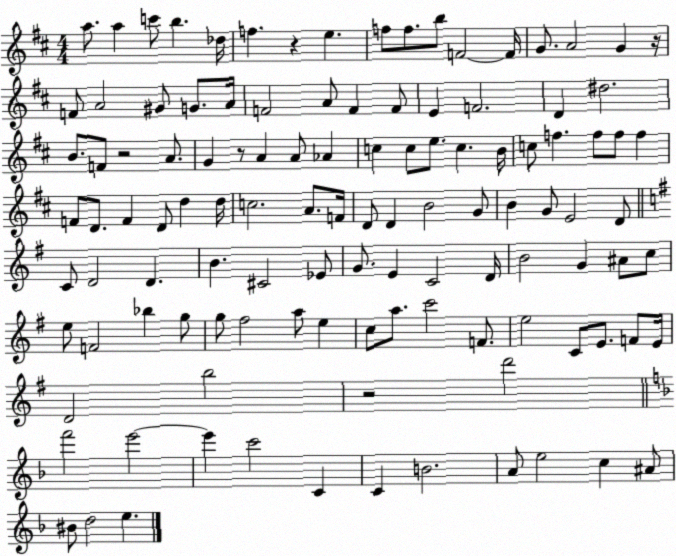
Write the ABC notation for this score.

X:1
T:
M:4/4
L:1/8
K:D
a3/2 a2 =c' b3 _d/2 | =f3 z2 e3 | =f =f3/2 b =F4- =F/2 | G3/2 A4 G2 z/2 |
=F A4 ^G =G3/2 A/2 | =F4 A =F2 =F | E2 =F6 | D2 ^d6 |
B3/2 =F z4 A3/2 | G2 z A2 A _A2 | =c2 =c e3/2 =c3 B/2 | =c =f3 =f =f =f2 |
=F D3/2 =F2 D d2 d/2 | =c6 A3/2 =F/2 | D D2 B4 G | B2 G E4 D ||
K:Em
C D4 D3 | B3 ^C4 _E | G3/2 E2 C4 D/2 | B4 G2 ^A c |
e =F4 _b2 g | g f4 a e2 | c a3/2 c'4 =F3/2 | e4 C E3/2 =F E/2 |
D4 b4 | z4 d'4 ||
K:F
f'4 e'4- | e'2 c'4 C2 | C2 =B6 | A e4 c2 ^A |
^B d4 e3 |]